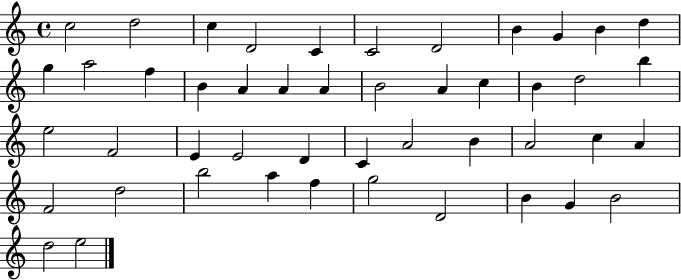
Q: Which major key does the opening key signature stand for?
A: C major